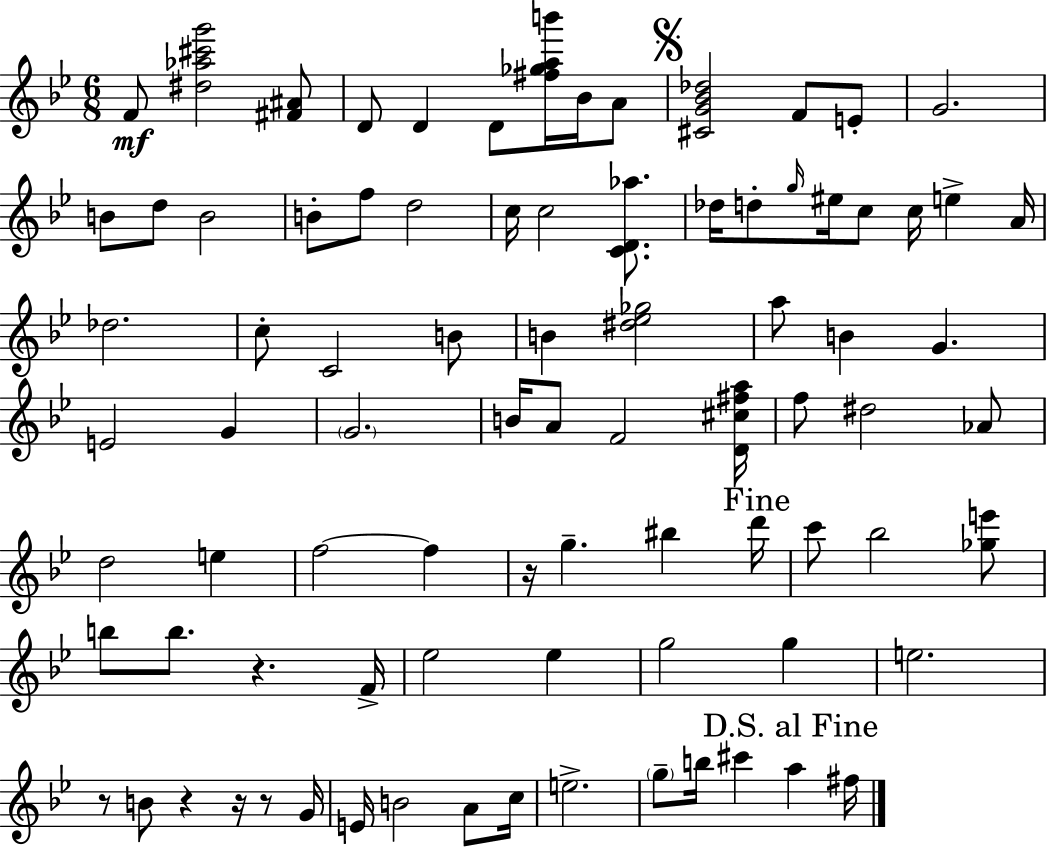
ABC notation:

X:1
T:
M:6/8
L:1/8
K:Gm
!mf!F [^d_a^c'g']4 [^F^A] | D D2 D [^f_ga=b']/2 _B/2 A !segno!| [^CGB_d]4 F .=E | G6 |
=B d =B4 | .=B f d4 | c/2 c4 [CD_a]3/2 | _d/2 .=d {g/2} ^e/2 c c/2 !accent!=e2 A/2 |
_d6 | .c C4 =B | =B2 [^de_g]4 | a =B2 G3 |
=E4 G2 | G6 | =B/2 A F4 [D^c^fa]/2 | f ^d4 _A |
d4 =e2 | f4- f2 | z/2 !tenuto!g3 ^b2 d'/2 "^Fine"| c' b4 [_g=e'] |
=b =b3/2 z3 !accent!F/2 | e4 e2 | g4 g2 | =e6 |
z =B z2 z/2 z G/2 | =E/2 =B4 A c/2 | !accent!=e6 | !tenuto!g =b/2 ^c'2 a2 ^f/2 "^D.S. al Fine"|]